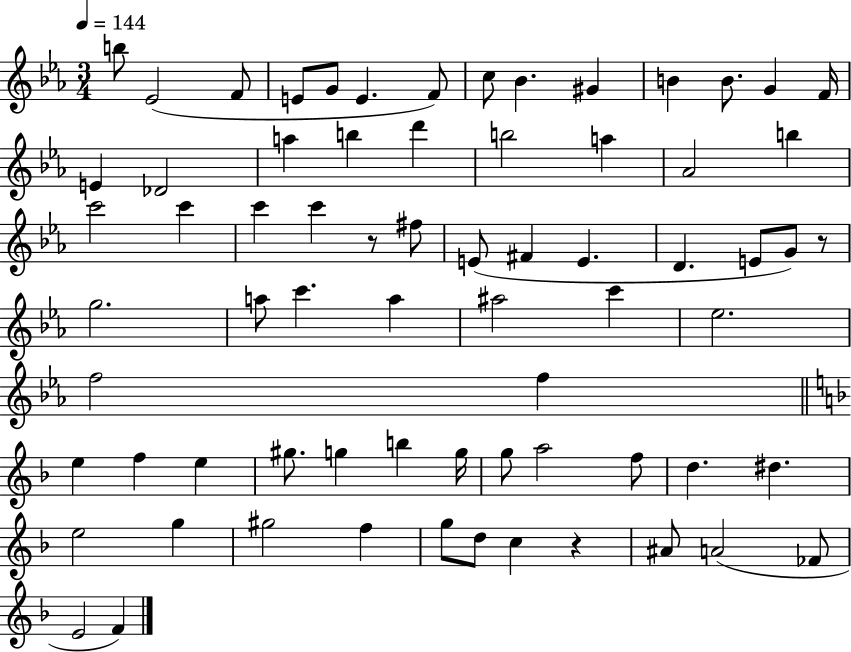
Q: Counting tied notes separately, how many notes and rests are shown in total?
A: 70